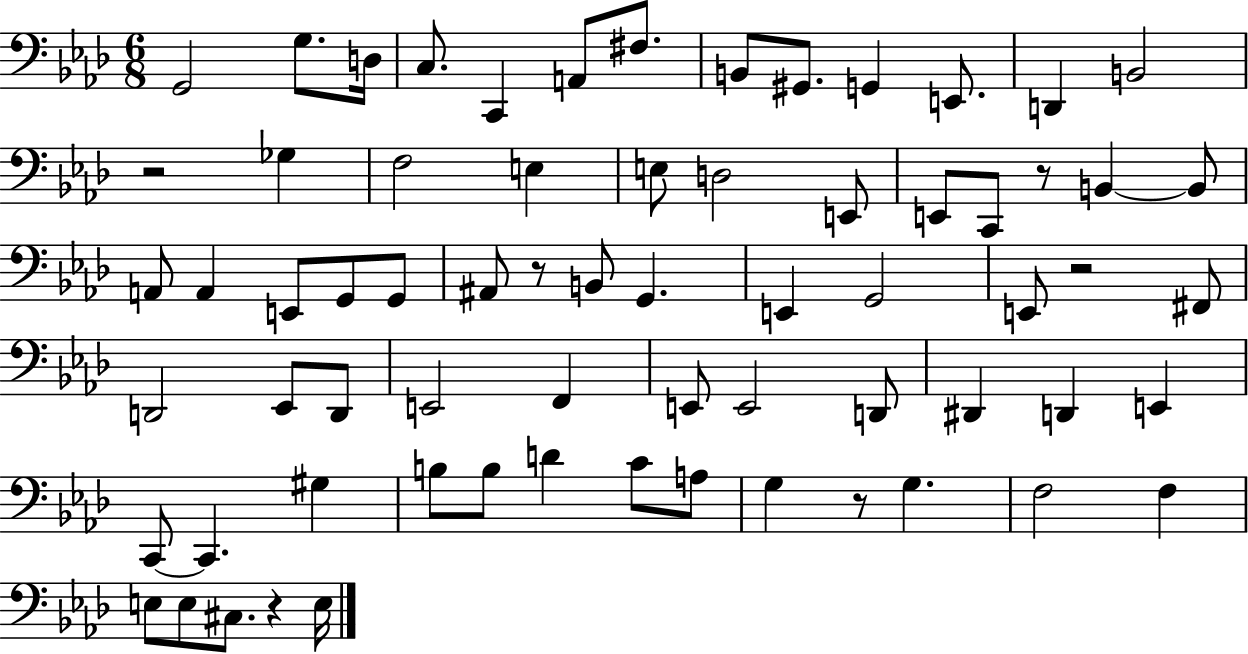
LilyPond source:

{
  \clef bass
  \numericTimeSignature
  \time 6/8
  \key aes \major
  g,2 g8. d16 | c8. c,4 a,8 fis8. | b,8 gis,8. g,4 e,8. | d,4 b,2 | \break r2 ges4 | f2 e4 | e8 d2 e,8 | e,8 c,8 r8 b,4~ b,8 | \break a,8 a,4 e,8 g,8 g,8 | ais,8 r8 b,8 g,4. | e,4 g,2 | e,8 r2 fis,8 | \break d,2 ees,8 d,8 | e,2 f,4 | e,8 e,2 d,8 | dis,4 d,4 e,4 | \break c,8~ c,4. gis4 | b8 b8 d'4 c'8 a8 | g4 r8 g4. | f2 f4 | \break e8 e8 cis8. r4 e16 | \bar "|."
}